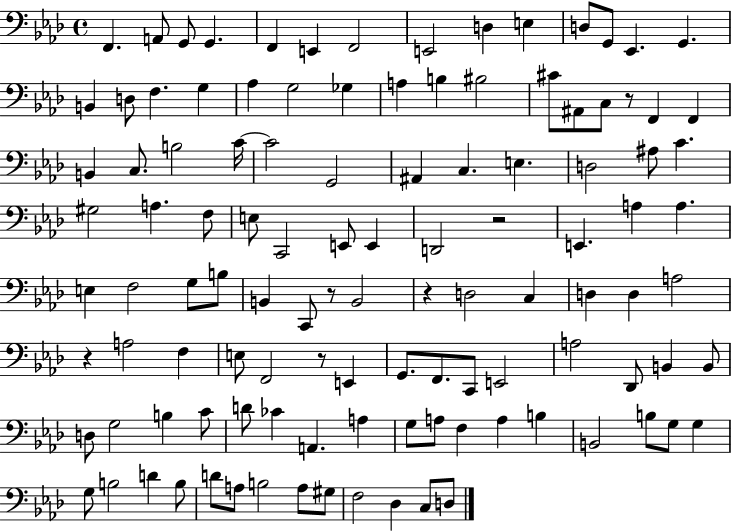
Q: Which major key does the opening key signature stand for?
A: Ab major